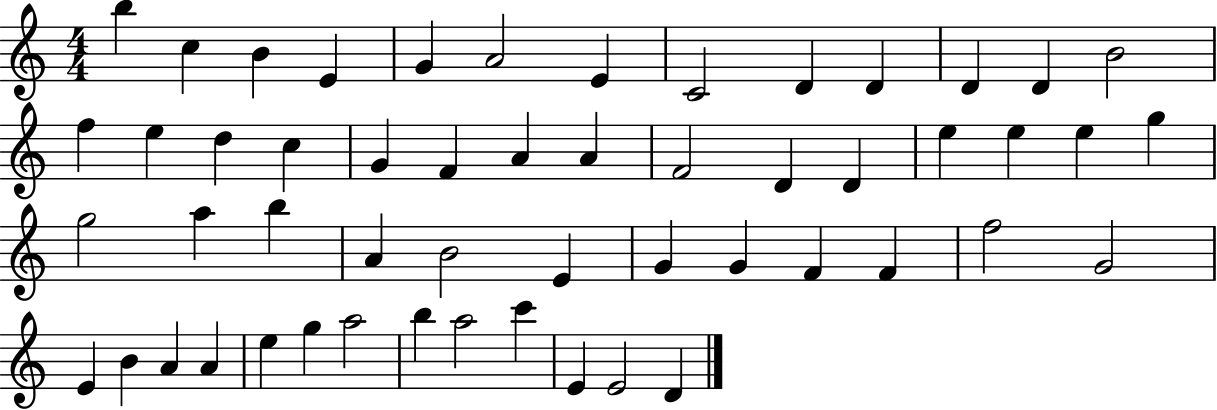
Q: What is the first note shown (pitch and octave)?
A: B5